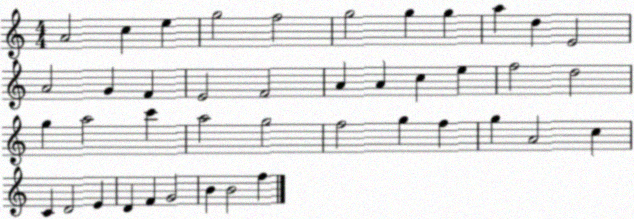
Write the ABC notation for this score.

X:1
T:
M:4/4
L:1/8
K:C
A4 c2 e2 | g4 f4 | g4 g2 g2 | a2 d2 E4 |
A4 G2 F2 | E4 F4 | A2 A2 c2 e2 | f4 d4 |
g2 a4 c'2 | a4 g4 | f4 g2 f2 | g2 A4 c2 |
C2 D4 E2 | D2 F2 G4 | B2 B4 f2 |]